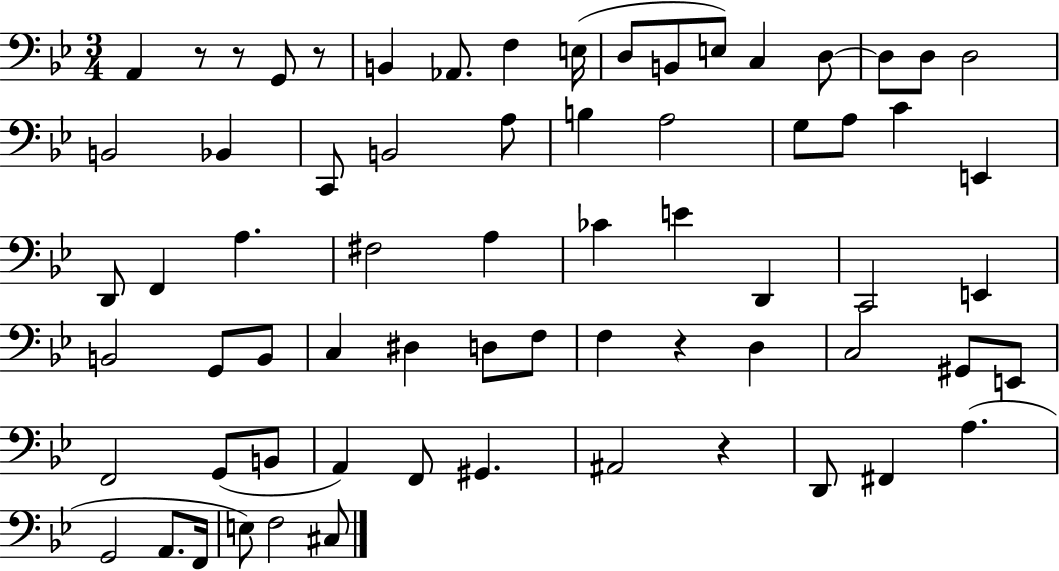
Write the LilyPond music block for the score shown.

{
  \clef bass
  \numericTimeSignature
  \time 3/4
  \key bes \major
  a,4 r8 r8 g,8 r8 | b,4 aes,8. f4 e16( | d8 b,8 e8) c4 d8~ | d8 d8 d2 | \break b,2 bes,4 | c,8 b,2 a8 | b4 a2 | g8 a8 c'4 e,4 | \break d,8 f,4 a4. | fis2 a4 | ces'4 e'4 d,4 | c,2 e,4 | \break b,2 g,8 b,8 | c4 dis4 d8 f8 | f4 r4 d4 | c2 gis,8 e,8 | \break f,2 g,8( b,8 | a,4) f,8 gis,4. | ais,2 r4 | d,8 fis,4 a4.( | \break g,2 a,8. f,16 | e8) f2 cis8 | \bar "|."
}